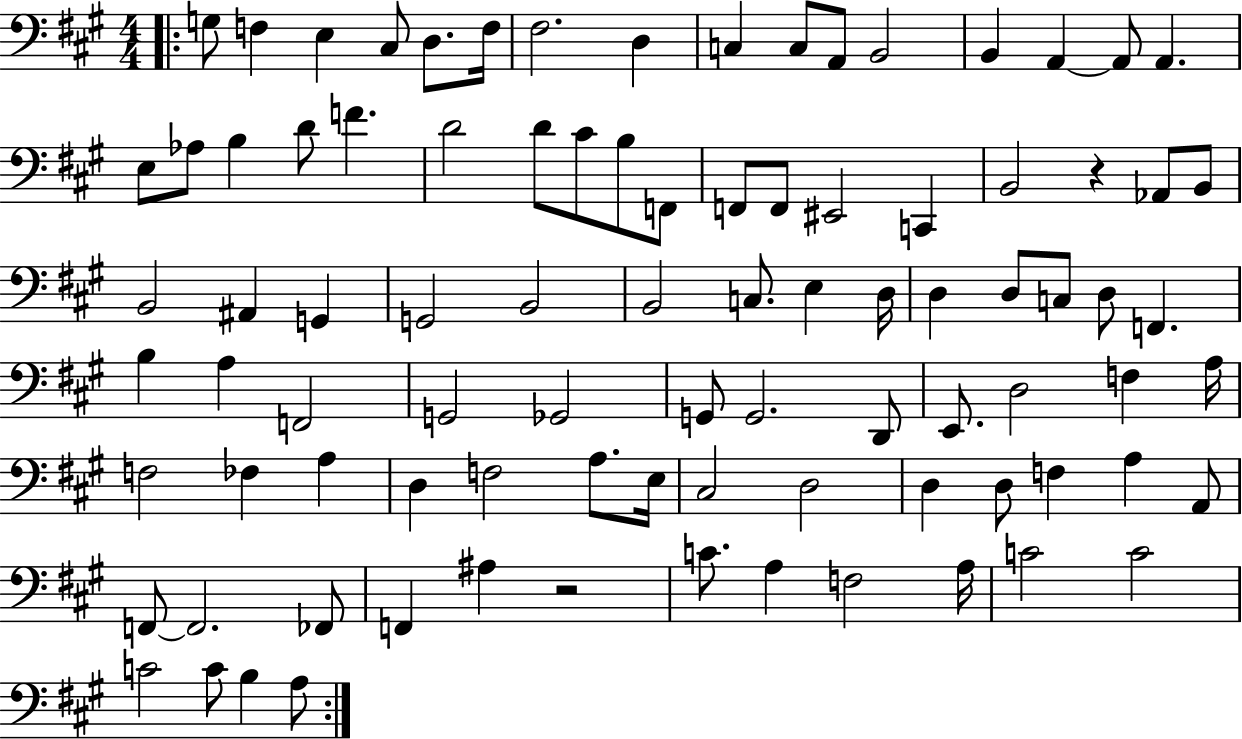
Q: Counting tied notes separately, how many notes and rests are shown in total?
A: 90